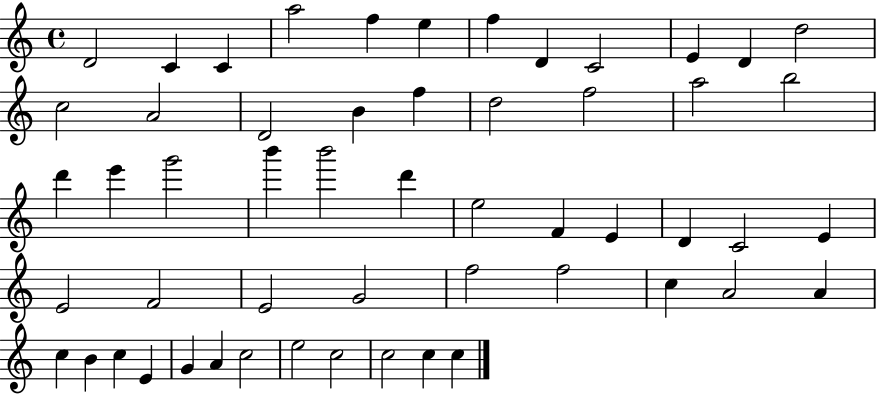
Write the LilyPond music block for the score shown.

{
  \clef treble
  \time 4/4
  \defaultTimeSignature
  \key c \major
  d'2 c'4 c'4 | a''2 f''4 e''4 | f''4 d'4 c'2 | e'4 d'4 d''2 | \break c''2 a'2 | d'2 b'4 f''4 | d''2 f''2 | a''2 b''2 | \break d'''4 e'''4 g'''2 | b'''4 b'''2 d'''4 | e''2 f'4 e'4 | d'4 c'2 e'4 | \break e'2 f'2 | e'2 g'2 | f''2 f''2 | c''4 a'2 a'4 | \break c''4 b'4 c''4 e'4 | g'4 a'4 c''2 | e''2 c''2 | c''2 c''4 c''4 | \break \bar "|."
}